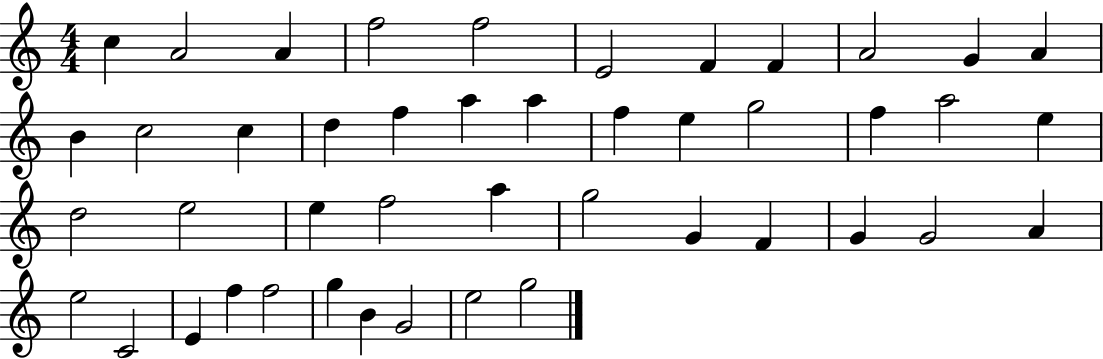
C5/q A4/h A4/q F5/h F5/h E4/h F4/q F4/q A4/h G4/q A4/q B4/q C5/h C5/q D5/q F5/q A5/q A5/q F5/q E5/q G5/h F5/q A5/h E5/q D5/h E5/h E5/q F5/h A5/q G5/h G4/q F4/q G4/q G4/h A4/q E5/h C4/h E4/q F5/q F5/h G5/q B4/q G4/h E5/h G5/h